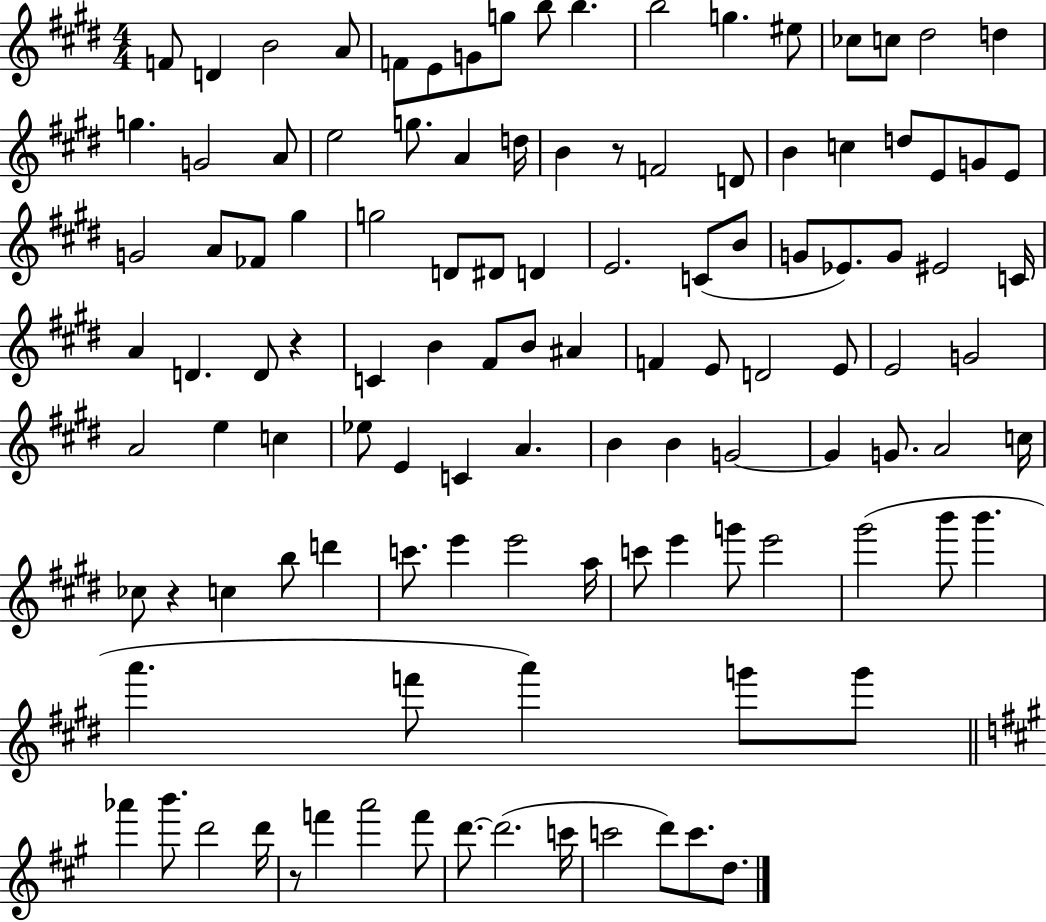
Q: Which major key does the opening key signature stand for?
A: E major